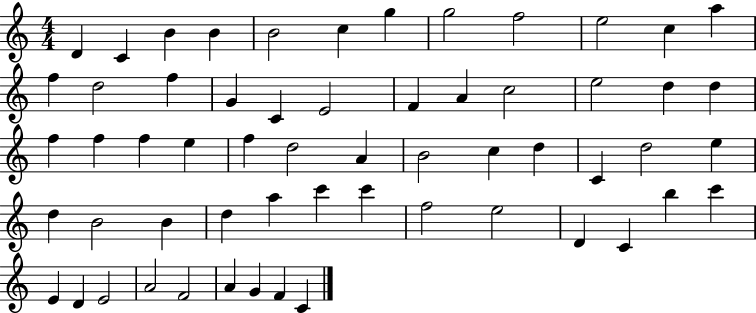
{
  \clef treble
  \numericTimeSignature
  \time 4/4
  \key c \major
  d'4 c'4 b'4 b'4 | b'2 c''4 g''4 | g''2 f''2 | e''2 c''4 a''4 | \break f''4 d''2 f''4 | g'4 c'4 e'2 | f'4 a'4 c''2 | e''2 d''4 d''4 | \break f''4 f''4 f''4 e''4 | f''4 d''2 a'4 | b'2 c''4 d''4 | c'4 d''2 e''4 | \break d''4 b'2 b'4 | d''4 a''4 c'''4 c'''4 | f''2 e''2 | d'4 c'4 b''4 c'''4 | \break e'4 d'4 e'2 | a'2 f'2 | a'4 g'4 f'4 c'4 | \bar "|."
}